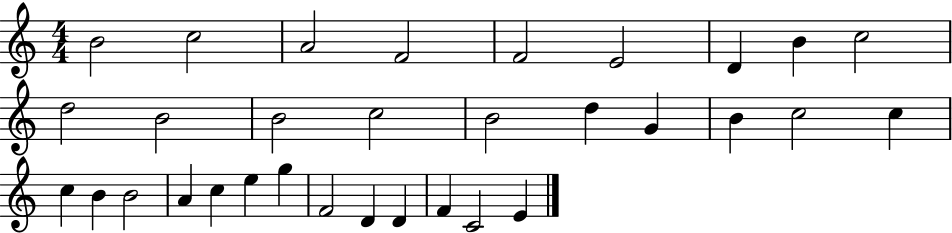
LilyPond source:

{
  \clef treble
  \numericTimeSignature
  \time 4/4
  \key c \major
  b'2 c''2 | a'2 f'2 | f'2 e'2 | d'4 b'4 c''2 | \break d''2 b'2 | b'2 c''2 | b'2 d''4 g'4 | b'4 c''2 c''4 | \break c''4 b'4 b'2 | a'4 c''4 e''4 g''4 | f'2 d'4 d'4 | f'4 c'2 e'4 | \break \bar "|."
}